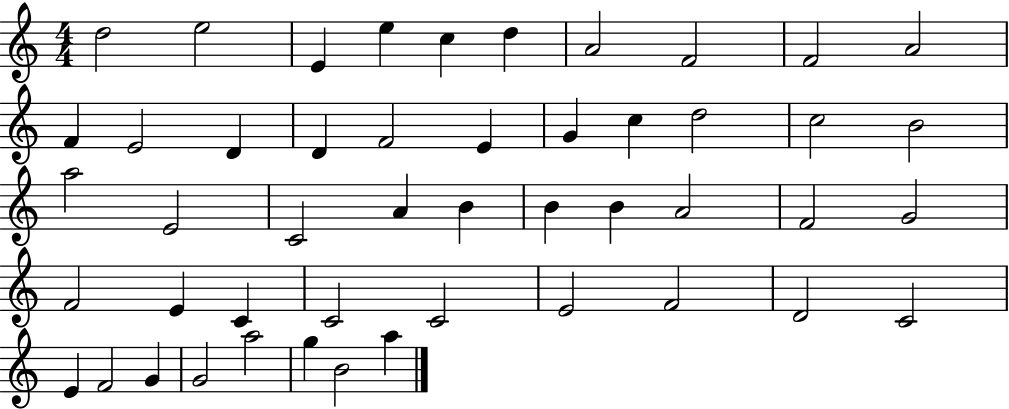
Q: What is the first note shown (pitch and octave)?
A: D5